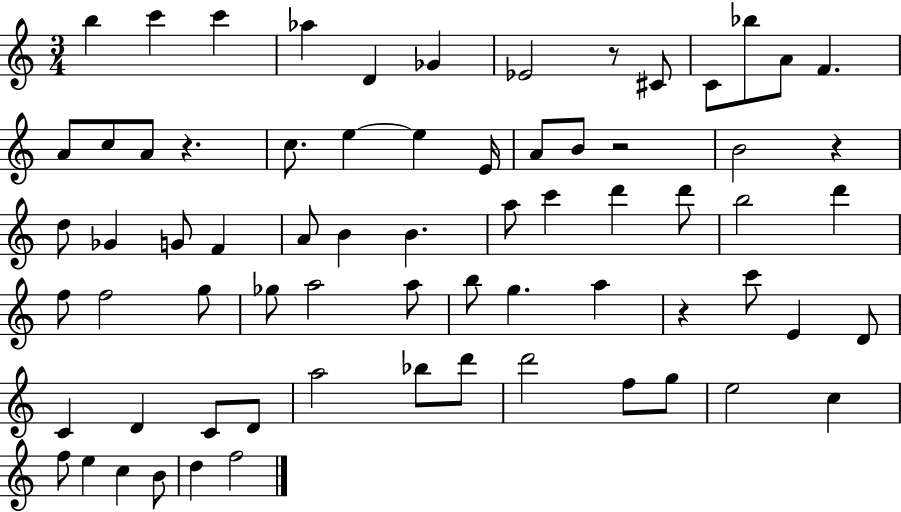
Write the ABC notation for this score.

X:1
T:
M:3/4
L:1/8
K:C
b2 c'2 c'2 | _a2 D2 _G2 | _E4 z ^C | C _b A F3 |
A c A z3 | c3/2 e2- e2 E/2 | A B z4 | B4 z2 |
d _G2 =G F2 | A B2 B3 | a c'2 d'2 d' | b4 d'2 |
f f4 g | _g a4 a | b g3 a2 | z2 c' E2 D |
C2 D2 C D | a4 _b d' | d'4 f g | e4 c2 |
f e2 c2 B | d2 f4 |]